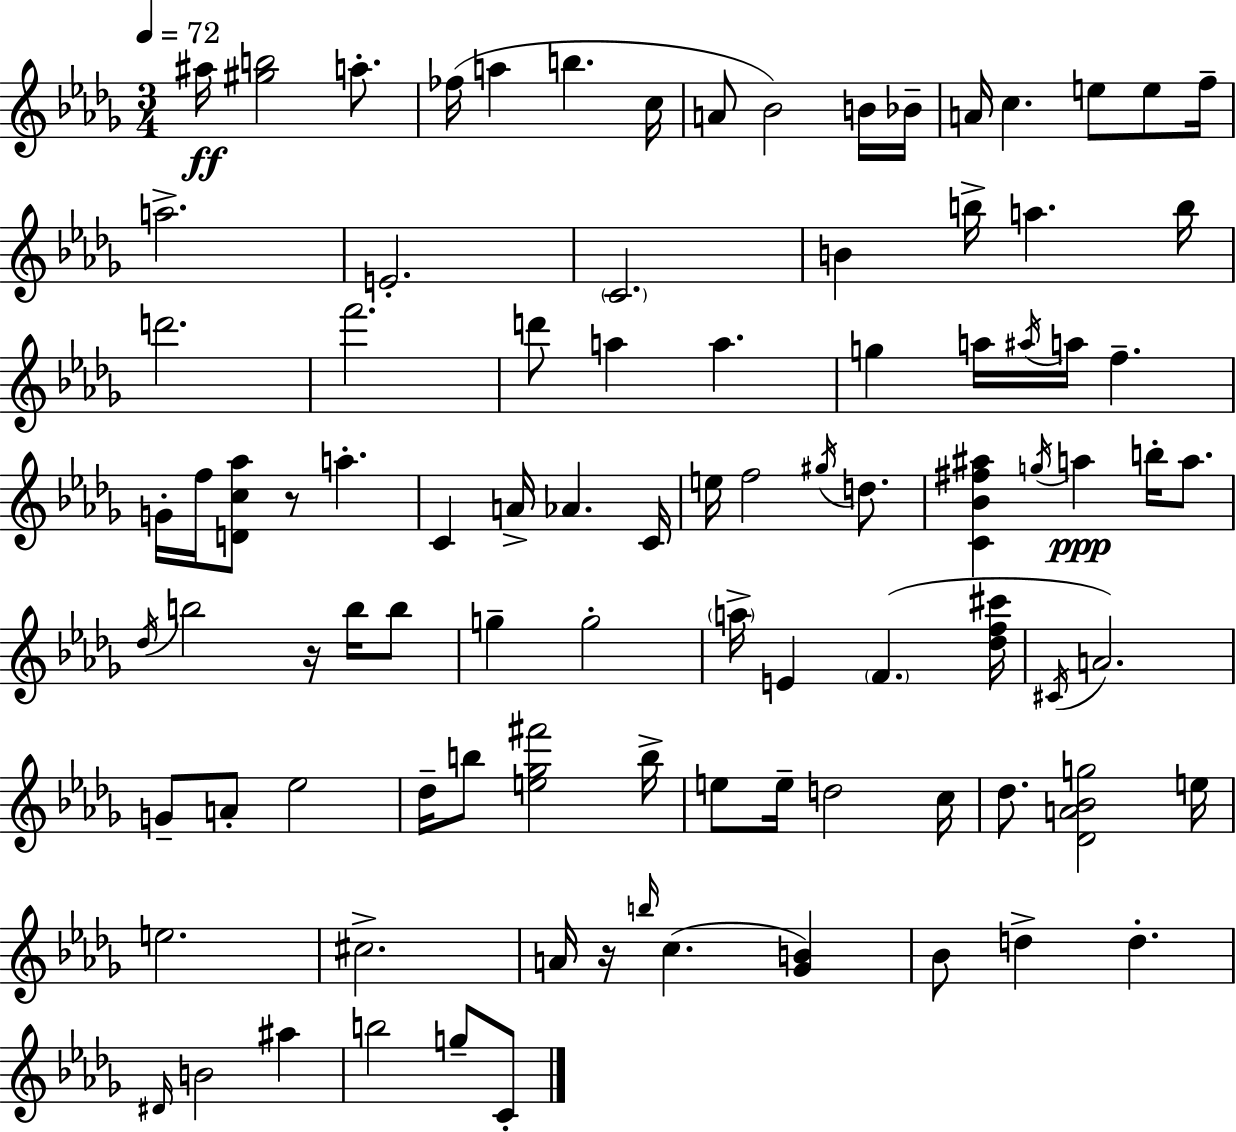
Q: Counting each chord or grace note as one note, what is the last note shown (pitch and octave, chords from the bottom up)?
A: C4